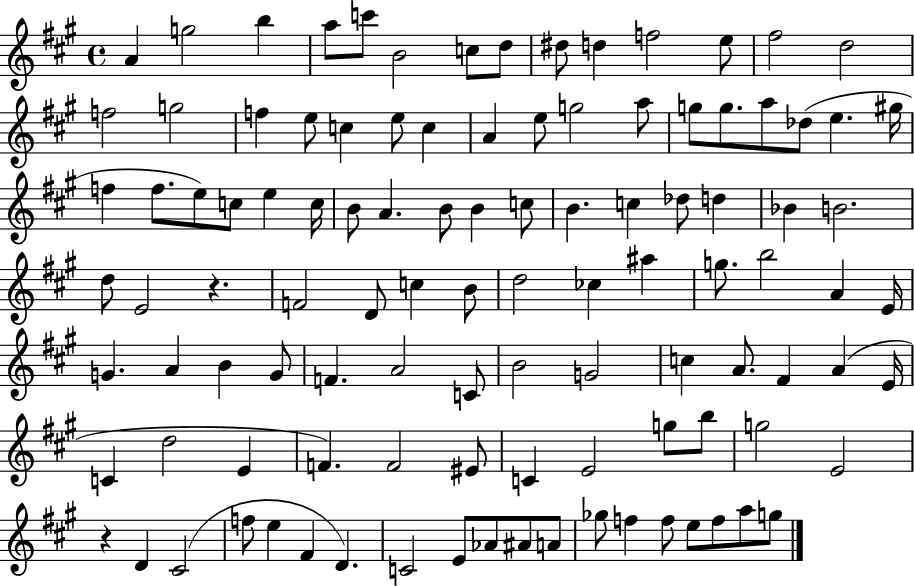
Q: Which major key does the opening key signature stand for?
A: A major